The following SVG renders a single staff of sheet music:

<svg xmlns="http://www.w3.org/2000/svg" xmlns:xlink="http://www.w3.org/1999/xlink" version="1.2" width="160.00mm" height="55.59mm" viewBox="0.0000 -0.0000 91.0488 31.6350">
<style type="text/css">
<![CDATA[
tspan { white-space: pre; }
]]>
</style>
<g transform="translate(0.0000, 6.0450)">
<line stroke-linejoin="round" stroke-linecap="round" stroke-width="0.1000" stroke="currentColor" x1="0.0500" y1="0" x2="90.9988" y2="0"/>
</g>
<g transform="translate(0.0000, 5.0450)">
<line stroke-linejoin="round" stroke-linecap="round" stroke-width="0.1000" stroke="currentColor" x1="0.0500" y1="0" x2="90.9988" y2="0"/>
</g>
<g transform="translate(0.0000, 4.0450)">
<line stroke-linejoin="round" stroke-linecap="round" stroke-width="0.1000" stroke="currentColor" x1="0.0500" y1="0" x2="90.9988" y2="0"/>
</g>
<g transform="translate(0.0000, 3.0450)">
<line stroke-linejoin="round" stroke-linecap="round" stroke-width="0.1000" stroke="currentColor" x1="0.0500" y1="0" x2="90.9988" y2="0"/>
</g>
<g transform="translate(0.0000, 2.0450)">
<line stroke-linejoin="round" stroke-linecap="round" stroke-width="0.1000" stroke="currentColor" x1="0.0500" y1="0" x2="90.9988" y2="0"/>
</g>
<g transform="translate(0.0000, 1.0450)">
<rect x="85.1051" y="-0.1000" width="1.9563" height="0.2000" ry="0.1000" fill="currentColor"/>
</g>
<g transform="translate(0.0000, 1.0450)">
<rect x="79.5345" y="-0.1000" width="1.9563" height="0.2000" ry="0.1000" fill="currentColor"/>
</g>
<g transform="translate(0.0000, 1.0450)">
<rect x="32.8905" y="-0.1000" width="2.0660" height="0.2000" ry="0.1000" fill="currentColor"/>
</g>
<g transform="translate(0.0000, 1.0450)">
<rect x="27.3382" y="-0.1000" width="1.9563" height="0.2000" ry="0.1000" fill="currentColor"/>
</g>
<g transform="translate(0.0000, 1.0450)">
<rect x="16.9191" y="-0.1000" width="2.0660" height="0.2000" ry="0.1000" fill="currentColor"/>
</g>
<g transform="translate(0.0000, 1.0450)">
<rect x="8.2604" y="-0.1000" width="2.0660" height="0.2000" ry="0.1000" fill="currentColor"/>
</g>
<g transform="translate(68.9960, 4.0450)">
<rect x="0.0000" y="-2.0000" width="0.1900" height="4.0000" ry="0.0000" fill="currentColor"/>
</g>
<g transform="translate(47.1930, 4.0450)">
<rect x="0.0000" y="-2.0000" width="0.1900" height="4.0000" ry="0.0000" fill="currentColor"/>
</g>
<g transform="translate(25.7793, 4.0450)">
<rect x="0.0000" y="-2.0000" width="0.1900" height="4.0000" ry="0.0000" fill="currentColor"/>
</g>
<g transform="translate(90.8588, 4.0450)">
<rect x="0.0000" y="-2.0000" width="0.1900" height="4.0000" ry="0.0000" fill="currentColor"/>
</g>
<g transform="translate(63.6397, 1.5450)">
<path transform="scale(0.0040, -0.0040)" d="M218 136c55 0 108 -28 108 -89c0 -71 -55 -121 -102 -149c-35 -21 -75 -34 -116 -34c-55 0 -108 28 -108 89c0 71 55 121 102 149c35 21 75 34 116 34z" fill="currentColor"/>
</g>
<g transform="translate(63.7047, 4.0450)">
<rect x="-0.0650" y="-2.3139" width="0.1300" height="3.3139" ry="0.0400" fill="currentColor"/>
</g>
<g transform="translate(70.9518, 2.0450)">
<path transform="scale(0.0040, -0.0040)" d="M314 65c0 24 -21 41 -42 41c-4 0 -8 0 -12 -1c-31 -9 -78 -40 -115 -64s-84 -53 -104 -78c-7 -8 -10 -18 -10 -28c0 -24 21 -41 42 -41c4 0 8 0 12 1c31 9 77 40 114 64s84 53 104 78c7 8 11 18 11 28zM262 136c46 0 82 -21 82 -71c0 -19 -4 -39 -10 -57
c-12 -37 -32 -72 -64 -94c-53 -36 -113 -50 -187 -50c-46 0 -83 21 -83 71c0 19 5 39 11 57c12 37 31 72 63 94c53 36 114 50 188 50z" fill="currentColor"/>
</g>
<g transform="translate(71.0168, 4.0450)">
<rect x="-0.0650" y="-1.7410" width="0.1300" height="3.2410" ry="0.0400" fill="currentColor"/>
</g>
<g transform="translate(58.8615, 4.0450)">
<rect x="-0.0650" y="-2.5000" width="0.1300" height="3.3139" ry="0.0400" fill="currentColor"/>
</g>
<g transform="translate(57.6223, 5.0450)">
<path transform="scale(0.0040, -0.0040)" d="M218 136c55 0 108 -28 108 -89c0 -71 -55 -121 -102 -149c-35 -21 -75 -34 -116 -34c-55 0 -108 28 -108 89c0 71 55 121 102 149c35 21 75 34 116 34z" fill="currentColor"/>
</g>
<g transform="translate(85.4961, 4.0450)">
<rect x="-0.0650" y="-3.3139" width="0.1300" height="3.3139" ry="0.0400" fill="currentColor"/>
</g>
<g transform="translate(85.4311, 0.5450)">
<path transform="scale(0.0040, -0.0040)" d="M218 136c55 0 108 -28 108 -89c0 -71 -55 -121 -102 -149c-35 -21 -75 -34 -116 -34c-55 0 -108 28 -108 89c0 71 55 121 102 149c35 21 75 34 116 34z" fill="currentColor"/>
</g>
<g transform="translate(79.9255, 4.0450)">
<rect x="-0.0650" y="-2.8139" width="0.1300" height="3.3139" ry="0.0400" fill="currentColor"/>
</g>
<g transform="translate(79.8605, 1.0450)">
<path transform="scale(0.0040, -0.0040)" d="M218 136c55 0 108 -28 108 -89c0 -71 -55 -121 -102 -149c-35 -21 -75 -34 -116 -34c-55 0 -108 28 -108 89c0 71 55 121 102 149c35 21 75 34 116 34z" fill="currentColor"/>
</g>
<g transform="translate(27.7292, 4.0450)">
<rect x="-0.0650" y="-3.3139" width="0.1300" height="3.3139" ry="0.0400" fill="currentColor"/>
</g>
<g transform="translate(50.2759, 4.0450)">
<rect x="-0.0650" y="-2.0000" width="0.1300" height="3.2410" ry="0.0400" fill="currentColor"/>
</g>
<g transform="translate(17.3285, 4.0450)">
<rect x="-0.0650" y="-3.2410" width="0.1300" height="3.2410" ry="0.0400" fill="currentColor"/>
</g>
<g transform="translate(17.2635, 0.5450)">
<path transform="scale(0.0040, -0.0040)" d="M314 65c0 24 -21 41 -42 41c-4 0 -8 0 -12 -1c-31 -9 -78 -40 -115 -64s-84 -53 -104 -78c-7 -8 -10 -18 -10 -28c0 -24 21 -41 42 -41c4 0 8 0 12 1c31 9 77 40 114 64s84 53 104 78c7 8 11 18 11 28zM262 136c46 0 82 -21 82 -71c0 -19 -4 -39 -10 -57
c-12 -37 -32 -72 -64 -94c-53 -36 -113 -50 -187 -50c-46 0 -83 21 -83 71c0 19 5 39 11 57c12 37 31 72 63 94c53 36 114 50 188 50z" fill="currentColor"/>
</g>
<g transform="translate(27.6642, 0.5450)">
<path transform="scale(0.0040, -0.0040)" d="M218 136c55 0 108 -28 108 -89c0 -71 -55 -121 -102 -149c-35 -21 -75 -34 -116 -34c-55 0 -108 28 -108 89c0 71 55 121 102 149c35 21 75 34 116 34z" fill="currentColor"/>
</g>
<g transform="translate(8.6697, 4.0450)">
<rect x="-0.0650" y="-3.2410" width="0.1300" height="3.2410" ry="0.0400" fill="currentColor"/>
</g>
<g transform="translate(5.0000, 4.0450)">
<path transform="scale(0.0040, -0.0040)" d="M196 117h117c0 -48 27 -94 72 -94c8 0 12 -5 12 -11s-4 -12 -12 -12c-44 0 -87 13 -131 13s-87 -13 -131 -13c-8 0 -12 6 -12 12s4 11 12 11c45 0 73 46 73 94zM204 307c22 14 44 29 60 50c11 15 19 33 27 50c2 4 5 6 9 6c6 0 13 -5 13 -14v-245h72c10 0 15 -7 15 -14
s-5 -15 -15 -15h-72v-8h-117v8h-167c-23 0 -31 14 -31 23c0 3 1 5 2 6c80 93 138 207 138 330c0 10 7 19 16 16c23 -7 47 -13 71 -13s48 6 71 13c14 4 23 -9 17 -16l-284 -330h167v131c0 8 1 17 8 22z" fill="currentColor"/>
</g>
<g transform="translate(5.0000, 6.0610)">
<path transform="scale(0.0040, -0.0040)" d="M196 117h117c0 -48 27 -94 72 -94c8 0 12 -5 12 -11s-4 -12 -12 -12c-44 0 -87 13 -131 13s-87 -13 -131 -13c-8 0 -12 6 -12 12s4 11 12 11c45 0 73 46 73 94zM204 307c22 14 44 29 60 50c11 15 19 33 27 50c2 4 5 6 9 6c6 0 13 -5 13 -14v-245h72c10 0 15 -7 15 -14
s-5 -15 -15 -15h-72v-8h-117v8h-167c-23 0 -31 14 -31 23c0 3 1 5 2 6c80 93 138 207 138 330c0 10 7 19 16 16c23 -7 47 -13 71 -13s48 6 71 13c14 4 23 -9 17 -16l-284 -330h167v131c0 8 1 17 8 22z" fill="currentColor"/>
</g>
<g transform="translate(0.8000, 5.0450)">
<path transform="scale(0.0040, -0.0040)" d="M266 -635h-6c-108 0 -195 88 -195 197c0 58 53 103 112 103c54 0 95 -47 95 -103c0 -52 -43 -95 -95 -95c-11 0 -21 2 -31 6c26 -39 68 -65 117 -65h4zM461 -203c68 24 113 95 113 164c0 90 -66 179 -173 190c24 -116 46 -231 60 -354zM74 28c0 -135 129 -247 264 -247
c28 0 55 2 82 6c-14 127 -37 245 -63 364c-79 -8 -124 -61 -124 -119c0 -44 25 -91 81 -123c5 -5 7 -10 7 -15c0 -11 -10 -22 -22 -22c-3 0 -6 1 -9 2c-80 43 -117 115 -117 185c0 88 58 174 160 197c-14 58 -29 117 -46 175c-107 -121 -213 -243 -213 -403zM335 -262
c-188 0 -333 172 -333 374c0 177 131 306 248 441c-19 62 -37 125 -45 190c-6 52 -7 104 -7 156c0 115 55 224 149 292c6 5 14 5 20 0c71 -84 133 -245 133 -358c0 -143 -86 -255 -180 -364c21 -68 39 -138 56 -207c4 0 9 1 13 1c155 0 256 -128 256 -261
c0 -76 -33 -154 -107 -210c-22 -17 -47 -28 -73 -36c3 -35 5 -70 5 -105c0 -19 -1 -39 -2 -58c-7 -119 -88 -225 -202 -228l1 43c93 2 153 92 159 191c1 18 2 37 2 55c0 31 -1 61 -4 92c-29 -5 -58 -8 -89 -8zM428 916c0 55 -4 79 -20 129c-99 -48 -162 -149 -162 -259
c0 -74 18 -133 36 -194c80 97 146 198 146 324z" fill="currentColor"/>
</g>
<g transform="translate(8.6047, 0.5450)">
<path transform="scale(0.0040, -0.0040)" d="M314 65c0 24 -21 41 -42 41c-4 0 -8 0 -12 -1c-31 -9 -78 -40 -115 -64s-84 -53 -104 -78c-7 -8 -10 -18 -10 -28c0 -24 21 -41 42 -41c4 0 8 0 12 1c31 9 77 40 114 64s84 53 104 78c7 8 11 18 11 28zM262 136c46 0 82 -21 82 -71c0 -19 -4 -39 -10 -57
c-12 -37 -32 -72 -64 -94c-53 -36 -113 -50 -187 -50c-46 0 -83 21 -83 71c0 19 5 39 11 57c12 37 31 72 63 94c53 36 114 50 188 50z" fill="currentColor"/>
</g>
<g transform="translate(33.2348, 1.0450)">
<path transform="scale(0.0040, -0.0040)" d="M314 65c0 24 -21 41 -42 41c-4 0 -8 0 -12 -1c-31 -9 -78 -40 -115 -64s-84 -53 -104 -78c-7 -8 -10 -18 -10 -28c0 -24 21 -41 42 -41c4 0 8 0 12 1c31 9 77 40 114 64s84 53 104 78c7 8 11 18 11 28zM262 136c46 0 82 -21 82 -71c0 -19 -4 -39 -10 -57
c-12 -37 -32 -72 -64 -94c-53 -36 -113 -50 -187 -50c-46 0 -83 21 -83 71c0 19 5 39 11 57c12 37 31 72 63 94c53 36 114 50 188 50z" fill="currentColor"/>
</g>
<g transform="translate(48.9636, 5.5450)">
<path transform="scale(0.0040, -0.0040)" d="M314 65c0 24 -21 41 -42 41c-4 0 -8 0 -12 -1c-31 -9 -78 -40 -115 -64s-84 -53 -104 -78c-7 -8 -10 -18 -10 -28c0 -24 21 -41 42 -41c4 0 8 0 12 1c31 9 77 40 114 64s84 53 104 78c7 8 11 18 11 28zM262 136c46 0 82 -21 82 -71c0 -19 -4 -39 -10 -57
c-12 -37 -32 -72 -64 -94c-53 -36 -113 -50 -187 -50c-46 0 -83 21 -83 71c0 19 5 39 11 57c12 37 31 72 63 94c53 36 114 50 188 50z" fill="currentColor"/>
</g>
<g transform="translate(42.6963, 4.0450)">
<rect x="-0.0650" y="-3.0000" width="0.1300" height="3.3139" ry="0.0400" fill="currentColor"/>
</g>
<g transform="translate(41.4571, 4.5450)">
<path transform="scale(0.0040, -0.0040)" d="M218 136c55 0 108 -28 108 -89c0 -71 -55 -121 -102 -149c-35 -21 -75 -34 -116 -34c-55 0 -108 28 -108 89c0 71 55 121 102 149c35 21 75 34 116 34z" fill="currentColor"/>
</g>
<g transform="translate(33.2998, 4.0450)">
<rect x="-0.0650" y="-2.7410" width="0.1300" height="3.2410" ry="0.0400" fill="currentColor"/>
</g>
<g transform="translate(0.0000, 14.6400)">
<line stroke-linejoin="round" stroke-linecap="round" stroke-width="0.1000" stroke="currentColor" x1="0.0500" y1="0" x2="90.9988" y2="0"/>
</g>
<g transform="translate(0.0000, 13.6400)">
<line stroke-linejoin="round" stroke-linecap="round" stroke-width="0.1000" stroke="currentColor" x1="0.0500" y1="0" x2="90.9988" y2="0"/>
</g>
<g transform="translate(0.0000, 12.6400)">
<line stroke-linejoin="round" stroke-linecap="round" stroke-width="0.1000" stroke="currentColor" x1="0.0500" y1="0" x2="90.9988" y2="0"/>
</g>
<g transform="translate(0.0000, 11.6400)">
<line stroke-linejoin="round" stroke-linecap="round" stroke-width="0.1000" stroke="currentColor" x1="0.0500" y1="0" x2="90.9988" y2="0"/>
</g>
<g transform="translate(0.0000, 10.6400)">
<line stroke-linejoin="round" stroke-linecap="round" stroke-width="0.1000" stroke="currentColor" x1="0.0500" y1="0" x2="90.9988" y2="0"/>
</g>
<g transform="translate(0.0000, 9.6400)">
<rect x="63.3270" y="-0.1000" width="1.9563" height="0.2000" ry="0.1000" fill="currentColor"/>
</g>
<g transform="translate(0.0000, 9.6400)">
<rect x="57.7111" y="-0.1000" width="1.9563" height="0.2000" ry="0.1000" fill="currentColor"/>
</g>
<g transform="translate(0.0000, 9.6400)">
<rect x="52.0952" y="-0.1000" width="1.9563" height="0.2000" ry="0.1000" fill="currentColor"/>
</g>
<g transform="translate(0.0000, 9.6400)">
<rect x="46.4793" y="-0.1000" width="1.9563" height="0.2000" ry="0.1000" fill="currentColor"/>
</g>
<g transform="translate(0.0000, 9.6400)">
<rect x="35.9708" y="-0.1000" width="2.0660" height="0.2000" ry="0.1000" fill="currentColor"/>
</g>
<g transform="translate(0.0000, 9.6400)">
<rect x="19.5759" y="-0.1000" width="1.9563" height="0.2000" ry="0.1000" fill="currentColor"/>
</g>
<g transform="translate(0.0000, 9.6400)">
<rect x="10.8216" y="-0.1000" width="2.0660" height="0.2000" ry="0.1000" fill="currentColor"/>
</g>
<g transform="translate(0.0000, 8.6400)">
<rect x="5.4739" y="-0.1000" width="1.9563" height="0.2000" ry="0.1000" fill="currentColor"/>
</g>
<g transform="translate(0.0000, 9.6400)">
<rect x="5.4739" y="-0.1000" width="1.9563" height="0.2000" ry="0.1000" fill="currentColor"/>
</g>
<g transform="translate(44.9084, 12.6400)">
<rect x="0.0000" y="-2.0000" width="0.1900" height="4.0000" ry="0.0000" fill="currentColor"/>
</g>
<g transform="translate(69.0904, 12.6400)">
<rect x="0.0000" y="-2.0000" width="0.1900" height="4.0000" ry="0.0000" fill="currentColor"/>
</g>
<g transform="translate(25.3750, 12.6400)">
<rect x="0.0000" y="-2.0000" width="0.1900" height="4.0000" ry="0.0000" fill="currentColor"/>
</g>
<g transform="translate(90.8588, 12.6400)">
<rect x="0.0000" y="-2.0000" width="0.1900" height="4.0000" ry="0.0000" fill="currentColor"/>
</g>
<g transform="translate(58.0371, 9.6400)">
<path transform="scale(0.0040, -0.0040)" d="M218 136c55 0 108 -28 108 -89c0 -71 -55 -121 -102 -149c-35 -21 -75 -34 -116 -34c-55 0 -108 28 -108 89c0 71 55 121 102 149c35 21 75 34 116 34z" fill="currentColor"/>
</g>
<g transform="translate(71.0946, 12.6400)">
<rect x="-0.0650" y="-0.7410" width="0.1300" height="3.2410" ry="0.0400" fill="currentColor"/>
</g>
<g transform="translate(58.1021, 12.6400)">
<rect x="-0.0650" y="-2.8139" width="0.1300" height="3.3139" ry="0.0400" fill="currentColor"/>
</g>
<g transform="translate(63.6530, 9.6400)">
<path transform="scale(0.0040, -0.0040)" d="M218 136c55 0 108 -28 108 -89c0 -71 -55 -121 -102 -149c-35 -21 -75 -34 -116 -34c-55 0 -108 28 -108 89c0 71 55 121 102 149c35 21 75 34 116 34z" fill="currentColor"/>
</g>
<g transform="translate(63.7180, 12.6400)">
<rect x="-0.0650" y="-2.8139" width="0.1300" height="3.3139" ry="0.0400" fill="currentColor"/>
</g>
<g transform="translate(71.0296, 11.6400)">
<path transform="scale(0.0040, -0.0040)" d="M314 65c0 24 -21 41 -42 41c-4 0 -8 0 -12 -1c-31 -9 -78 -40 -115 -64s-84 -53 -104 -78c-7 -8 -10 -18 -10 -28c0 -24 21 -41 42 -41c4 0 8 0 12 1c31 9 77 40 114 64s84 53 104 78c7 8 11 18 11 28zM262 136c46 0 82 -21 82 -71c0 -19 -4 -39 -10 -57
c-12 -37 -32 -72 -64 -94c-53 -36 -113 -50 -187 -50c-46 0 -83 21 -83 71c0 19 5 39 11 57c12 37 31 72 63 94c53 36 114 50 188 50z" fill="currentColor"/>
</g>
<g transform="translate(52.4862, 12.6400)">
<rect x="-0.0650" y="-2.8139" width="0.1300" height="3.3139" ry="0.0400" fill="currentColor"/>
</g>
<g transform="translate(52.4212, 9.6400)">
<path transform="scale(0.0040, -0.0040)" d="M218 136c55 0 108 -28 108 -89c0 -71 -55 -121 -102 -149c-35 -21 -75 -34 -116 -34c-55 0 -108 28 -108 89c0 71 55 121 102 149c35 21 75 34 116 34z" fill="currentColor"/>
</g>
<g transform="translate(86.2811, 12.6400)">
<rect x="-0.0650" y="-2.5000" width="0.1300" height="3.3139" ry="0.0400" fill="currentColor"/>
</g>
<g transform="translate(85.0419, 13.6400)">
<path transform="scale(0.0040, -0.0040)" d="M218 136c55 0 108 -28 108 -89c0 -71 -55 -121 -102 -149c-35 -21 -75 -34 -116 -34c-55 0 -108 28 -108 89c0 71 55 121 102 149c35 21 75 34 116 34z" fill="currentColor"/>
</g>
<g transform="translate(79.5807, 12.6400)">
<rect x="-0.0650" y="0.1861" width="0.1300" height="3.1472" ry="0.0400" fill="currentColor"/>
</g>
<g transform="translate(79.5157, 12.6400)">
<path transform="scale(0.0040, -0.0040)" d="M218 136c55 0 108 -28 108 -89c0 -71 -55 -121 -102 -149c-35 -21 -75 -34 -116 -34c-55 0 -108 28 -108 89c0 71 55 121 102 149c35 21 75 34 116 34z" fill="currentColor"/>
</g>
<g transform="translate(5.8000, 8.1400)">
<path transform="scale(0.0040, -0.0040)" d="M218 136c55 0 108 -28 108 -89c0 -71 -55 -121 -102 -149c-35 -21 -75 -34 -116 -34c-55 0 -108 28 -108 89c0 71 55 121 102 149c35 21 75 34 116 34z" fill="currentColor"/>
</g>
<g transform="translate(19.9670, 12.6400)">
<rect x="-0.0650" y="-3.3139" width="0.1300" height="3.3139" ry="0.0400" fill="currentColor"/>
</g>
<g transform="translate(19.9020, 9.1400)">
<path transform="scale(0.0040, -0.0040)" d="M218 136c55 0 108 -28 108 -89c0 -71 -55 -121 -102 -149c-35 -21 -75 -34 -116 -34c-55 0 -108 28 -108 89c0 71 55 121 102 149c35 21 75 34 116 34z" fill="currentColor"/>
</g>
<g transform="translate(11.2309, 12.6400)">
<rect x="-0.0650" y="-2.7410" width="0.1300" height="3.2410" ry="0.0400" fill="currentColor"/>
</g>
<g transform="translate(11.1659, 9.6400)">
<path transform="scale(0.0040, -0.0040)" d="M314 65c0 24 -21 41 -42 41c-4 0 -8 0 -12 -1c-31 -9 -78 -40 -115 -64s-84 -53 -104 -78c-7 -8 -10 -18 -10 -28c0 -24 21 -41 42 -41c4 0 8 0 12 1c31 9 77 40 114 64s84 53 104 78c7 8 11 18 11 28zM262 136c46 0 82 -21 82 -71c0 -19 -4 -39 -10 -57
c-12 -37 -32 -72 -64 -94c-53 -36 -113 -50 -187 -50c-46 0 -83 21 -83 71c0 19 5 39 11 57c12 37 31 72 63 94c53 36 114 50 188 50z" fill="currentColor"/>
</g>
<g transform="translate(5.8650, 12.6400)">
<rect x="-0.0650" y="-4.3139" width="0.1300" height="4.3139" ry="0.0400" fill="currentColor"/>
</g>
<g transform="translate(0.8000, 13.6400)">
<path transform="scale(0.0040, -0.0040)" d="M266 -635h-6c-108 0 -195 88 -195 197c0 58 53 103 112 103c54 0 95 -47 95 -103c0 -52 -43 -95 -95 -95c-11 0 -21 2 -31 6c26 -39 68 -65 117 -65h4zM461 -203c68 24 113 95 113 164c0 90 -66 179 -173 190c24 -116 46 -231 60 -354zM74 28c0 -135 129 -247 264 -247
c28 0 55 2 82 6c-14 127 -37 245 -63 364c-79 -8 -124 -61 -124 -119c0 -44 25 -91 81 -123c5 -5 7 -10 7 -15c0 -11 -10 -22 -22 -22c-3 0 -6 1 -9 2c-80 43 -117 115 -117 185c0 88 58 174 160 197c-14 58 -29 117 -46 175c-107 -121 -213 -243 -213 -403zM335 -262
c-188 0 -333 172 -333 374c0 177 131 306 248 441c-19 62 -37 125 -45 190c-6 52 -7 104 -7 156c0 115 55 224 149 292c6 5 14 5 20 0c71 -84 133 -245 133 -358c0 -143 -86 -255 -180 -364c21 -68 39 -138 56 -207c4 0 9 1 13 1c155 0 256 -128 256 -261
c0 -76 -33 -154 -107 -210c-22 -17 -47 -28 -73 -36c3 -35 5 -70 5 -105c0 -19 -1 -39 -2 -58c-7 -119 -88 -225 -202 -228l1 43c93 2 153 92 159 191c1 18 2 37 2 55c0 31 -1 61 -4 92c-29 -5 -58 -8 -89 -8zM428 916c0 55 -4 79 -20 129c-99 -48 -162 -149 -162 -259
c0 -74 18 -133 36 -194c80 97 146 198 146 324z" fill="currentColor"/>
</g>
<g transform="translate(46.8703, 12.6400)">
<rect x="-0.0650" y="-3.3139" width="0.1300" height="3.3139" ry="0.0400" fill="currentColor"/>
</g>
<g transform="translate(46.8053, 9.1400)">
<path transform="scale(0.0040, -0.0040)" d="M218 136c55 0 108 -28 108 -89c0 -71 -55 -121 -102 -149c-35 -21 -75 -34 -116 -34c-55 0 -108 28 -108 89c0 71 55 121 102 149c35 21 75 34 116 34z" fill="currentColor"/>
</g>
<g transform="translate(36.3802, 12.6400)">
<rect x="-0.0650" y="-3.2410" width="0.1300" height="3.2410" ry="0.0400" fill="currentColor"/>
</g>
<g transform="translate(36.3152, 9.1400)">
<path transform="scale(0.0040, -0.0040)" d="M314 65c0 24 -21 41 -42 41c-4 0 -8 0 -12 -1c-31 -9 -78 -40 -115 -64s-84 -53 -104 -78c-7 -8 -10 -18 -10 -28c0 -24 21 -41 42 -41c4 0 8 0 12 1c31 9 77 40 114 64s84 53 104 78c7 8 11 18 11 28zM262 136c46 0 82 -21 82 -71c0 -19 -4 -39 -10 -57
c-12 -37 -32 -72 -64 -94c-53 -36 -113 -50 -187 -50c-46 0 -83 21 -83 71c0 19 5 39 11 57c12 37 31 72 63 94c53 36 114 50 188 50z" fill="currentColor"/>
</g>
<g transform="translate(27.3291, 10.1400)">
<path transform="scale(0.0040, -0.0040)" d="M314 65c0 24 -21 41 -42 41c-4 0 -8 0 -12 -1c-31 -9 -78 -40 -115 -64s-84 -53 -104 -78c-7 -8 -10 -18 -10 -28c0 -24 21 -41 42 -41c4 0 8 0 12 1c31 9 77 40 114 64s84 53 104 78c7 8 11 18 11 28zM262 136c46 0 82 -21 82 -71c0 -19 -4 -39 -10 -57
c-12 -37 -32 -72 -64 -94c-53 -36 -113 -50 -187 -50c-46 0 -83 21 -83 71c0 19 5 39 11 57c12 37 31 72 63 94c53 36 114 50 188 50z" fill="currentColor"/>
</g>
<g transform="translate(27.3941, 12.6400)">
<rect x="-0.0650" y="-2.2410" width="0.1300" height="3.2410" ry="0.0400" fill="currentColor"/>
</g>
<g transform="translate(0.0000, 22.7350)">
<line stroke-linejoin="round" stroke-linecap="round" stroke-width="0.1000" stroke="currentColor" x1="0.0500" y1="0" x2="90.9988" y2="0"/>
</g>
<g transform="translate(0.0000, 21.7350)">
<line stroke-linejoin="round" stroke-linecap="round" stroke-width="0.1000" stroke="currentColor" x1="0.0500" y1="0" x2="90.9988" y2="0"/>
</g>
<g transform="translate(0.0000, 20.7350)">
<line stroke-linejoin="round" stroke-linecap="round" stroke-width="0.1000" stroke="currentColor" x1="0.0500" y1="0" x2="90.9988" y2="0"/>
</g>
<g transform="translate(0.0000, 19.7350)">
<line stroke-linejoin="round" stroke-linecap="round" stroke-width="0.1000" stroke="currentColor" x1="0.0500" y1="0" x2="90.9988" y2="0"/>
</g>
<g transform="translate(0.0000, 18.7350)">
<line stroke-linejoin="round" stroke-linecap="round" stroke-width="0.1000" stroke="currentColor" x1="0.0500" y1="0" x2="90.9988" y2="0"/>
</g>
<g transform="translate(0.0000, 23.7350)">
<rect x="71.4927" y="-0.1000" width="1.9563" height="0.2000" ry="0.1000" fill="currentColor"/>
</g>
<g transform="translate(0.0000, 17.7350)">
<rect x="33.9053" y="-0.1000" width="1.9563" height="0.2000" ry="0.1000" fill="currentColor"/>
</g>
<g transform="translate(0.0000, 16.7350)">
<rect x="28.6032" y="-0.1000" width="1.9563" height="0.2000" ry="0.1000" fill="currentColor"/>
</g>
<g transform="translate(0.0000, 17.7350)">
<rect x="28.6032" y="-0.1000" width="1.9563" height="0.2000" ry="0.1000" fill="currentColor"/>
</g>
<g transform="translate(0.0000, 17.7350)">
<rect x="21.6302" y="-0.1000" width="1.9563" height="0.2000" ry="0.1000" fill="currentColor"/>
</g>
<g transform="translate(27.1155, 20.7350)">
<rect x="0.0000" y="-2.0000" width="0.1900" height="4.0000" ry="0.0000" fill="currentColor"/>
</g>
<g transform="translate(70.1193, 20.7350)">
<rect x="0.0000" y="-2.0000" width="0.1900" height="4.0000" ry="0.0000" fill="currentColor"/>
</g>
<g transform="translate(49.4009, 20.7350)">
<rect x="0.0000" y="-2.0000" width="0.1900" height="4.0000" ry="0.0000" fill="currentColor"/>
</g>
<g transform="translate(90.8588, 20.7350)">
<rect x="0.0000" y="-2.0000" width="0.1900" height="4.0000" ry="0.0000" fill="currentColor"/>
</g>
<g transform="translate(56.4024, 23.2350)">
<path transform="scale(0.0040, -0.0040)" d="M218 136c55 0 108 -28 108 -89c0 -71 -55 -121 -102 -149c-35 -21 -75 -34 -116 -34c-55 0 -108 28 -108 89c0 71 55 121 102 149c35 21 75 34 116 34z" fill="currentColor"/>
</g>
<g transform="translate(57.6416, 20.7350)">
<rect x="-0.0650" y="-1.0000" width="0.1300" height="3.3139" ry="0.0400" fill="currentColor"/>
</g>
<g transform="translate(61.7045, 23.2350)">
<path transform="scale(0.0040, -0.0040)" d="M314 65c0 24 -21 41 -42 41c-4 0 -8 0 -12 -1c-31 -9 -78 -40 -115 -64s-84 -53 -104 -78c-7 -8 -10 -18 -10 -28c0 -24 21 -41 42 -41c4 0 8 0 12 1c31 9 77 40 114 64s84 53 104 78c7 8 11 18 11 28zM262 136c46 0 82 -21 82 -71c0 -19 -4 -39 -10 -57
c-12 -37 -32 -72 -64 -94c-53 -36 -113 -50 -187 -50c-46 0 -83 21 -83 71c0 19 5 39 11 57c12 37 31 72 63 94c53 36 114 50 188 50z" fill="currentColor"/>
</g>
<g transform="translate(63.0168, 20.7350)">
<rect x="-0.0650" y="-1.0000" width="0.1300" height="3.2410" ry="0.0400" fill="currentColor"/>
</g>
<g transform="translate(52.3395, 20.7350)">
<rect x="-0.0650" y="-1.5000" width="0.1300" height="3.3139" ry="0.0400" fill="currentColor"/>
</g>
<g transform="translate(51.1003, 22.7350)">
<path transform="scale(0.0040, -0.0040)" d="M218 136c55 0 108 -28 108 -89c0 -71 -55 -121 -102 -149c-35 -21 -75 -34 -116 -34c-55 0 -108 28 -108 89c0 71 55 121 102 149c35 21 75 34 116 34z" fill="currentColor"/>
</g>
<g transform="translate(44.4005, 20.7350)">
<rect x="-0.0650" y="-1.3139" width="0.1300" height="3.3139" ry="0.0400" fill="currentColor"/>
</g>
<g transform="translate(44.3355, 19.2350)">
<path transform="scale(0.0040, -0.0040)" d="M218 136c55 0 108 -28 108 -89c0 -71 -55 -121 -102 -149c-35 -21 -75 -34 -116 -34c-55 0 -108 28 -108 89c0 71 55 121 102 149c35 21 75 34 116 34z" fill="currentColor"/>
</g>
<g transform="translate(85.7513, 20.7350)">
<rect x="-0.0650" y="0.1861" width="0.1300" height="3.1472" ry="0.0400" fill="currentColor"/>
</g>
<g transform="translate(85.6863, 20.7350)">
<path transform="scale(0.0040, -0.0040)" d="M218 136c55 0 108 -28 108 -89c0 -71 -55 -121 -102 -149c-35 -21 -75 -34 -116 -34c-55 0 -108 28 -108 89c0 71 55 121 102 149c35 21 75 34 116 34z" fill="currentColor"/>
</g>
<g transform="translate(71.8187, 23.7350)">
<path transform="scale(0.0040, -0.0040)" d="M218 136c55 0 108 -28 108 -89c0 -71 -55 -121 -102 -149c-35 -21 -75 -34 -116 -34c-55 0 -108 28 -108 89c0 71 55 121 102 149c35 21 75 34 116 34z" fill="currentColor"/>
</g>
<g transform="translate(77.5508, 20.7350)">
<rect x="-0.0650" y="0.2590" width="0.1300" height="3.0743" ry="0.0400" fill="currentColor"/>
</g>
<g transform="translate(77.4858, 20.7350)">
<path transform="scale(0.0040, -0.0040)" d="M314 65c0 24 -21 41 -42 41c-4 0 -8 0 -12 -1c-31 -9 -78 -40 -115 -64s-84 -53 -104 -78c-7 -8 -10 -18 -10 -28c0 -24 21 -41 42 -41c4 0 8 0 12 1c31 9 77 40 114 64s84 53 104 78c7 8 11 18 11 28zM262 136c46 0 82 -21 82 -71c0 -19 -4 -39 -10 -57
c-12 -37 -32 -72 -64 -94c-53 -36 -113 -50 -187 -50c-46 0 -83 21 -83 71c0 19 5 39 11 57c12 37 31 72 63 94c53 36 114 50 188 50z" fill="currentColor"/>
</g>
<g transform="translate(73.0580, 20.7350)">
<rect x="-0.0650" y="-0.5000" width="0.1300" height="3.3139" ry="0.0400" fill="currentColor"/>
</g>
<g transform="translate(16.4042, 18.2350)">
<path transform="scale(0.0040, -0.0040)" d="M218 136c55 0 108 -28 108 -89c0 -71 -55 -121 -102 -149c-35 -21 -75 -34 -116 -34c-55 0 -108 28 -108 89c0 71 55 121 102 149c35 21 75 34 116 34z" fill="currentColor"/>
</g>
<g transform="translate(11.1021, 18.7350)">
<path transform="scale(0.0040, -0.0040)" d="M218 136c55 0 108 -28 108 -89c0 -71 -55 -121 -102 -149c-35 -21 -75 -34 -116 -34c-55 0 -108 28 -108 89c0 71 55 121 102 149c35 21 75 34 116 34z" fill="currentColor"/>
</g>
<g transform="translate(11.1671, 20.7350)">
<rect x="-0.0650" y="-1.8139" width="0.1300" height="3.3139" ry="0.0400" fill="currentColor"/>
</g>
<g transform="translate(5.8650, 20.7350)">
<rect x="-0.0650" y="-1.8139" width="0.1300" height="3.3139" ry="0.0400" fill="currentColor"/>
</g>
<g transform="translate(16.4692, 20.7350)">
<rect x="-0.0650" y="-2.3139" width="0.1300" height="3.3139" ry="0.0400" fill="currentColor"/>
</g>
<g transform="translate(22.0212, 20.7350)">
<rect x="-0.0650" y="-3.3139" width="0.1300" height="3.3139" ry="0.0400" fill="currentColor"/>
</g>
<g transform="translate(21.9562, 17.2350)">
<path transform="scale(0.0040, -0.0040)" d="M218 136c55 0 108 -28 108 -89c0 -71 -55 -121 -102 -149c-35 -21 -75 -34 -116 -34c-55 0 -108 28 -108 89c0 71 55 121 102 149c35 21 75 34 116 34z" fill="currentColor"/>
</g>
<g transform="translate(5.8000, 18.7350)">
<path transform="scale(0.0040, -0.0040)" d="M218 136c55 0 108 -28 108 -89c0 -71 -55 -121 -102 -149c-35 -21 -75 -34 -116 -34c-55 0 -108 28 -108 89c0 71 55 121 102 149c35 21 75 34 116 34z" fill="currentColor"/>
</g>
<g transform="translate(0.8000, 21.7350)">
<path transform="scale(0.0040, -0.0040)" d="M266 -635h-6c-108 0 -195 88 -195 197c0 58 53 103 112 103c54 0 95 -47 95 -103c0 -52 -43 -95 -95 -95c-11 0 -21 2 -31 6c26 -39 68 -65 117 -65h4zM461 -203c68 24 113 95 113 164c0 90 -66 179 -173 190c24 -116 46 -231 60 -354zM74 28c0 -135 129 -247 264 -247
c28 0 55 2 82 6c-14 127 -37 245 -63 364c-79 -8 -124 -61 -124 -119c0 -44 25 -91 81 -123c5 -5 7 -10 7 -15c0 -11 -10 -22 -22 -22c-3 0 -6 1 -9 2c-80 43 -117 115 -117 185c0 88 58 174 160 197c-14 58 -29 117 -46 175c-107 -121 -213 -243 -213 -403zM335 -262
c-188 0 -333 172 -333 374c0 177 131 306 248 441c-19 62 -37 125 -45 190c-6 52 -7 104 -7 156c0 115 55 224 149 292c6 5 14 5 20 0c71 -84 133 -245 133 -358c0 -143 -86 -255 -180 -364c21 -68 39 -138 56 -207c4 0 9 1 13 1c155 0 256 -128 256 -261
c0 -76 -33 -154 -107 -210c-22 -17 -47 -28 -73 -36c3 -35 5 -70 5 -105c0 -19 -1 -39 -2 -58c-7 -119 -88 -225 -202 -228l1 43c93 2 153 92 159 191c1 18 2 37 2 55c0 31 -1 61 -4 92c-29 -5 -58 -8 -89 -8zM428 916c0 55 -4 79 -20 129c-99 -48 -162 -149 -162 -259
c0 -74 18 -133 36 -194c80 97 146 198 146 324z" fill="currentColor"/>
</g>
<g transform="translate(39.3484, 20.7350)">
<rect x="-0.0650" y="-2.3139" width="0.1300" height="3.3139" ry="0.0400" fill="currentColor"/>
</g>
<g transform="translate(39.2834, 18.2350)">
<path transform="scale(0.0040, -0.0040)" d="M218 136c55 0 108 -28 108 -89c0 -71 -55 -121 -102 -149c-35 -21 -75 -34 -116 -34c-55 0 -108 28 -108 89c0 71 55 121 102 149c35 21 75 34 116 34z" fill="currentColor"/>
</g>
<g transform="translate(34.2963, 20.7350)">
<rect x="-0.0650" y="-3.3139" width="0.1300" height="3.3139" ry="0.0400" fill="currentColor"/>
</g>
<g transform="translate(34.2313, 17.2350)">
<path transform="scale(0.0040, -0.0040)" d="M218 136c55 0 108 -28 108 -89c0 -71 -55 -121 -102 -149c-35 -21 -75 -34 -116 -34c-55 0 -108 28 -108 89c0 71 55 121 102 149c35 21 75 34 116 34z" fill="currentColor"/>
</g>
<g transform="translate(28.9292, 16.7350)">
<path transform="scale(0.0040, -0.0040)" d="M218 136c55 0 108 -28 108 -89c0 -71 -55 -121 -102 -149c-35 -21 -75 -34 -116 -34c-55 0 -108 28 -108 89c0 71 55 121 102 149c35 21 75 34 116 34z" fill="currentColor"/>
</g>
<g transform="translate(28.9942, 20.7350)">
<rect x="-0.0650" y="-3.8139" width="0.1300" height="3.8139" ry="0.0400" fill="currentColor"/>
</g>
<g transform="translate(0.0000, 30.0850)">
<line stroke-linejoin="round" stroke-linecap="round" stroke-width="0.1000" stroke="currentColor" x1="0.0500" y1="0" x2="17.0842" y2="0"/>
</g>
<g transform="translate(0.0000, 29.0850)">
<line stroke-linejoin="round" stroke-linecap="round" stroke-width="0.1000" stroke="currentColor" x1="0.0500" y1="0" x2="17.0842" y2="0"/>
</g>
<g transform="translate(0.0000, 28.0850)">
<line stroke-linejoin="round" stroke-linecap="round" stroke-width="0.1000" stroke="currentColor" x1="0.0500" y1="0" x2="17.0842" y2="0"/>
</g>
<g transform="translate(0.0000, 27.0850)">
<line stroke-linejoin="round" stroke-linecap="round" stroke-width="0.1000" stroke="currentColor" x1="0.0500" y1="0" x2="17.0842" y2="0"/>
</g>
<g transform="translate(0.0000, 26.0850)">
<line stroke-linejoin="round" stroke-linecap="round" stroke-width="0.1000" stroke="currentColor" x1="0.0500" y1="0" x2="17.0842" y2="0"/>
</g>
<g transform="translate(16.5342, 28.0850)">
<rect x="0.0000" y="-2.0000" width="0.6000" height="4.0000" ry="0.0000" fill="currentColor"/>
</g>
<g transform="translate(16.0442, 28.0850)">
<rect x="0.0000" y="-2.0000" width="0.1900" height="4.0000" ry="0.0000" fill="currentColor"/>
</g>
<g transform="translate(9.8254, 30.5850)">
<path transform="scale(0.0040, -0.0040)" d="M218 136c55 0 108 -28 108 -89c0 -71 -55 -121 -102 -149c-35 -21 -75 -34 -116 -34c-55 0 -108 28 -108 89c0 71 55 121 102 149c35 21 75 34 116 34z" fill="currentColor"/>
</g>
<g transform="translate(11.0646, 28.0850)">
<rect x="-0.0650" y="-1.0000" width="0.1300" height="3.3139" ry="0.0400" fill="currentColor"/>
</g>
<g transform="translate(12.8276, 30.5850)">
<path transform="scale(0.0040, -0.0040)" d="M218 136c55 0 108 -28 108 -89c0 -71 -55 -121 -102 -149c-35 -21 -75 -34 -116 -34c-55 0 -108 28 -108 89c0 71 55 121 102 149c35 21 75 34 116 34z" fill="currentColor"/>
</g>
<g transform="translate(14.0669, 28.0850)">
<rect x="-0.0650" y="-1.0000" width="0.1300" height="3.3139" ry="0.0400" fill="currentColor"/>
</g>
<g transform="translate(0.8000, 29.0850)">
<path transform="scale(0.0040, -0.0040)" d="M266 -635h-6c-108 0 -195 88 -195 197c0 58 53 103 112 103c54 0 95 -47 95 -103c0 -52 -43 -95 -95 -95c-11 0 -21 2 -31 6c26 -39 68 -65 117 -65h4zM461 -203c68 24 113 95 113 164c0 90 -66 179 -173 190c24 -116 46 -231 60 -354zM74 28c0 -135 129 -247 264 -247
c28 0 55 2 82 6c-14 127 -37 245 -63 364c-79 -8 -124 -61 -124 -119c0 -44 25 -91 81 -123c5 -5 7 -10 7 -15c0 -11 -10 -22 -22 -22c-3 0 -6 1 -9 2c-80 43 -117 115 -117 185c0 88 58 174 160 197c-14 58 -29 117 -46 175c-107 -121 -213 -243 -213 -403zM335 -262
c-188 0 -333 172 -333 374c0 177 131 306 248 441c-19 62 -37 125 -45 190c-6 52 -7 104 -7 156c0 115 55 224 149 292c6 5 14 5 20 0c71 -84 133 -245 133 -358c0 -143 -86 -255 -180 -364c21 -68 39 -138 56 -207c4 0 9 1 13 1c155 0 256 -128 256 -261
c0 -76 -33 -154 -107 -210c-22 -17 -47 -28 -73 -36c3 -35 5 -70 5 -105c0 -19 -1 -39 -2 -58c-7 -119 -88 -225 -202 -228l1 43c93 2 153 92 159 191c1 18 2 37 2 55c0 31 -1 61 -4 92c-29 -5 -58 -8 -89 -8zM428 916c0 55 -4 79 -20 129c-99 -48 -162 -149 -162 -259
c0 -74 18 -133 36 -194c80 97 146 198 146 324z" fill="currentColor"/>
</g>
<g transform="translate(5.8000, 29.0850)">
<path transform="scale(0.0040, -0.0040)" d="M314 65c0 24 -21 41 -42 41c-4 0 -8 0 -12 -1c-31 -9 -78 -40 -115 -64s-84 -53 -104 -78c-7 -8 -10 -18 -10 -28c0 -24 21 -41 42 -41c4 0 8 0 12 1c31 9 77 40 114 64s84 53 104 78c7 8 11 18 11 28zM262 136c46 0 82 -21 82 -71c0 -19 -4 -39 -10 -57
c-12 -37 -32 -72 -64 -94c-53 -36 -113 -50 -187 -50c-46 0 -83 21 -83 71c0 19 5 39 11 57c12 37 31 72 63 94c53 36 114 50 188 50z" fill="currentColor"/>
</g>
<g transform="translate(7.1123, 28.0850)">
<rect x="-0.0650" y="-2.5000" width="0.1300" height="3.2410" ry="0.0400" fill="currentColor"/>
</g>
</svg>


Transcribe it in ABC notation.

X:1
T:
M:4/4
L:1/8
K:C
b4 b4 | b2 a4 A2 | F4 G2 g2 | f4 a2 b2 |
d'2 a4 b2 | g4 b4 | b2 a2 a2 a2 | d4 B2 G2 |
f2 f2 g2 b2 | c'2 b2 g2 e2 | E2 D2 D4 | C2 B4 B2 |
G4 D2 D2 |]